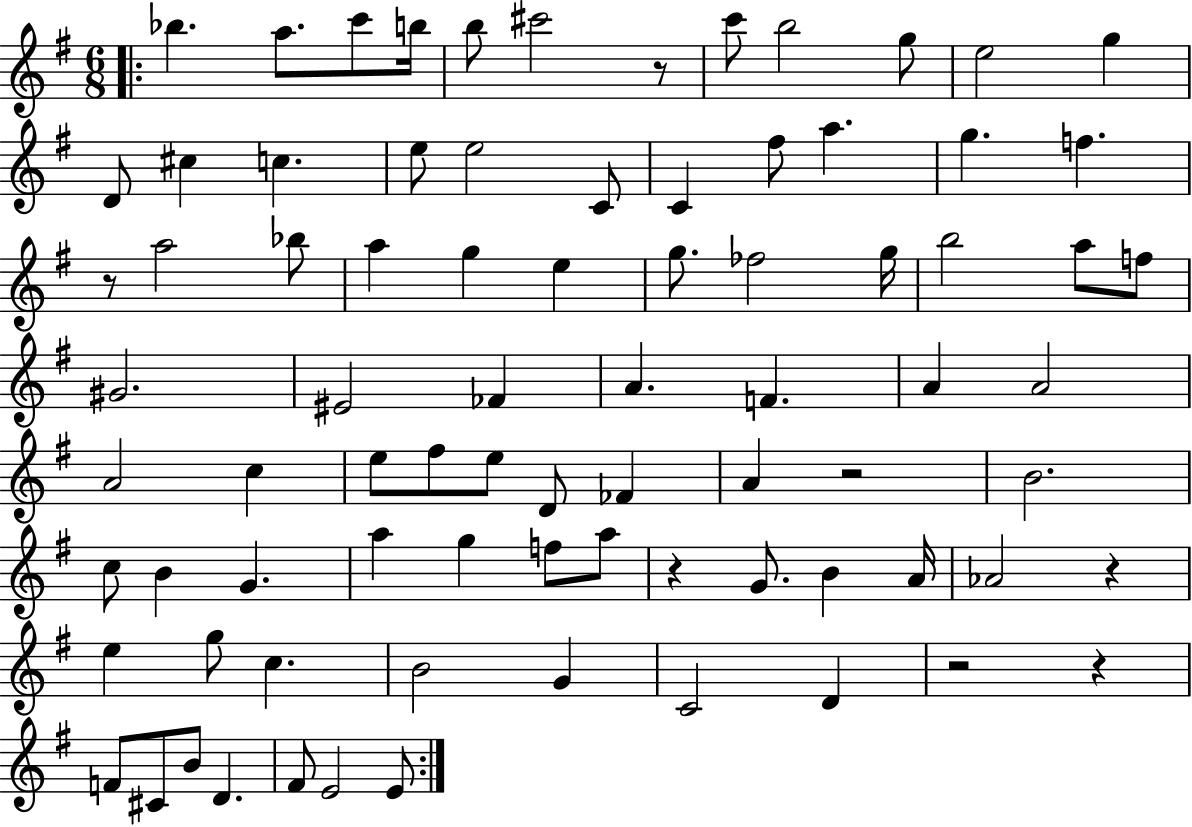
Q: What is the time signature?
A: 6/8